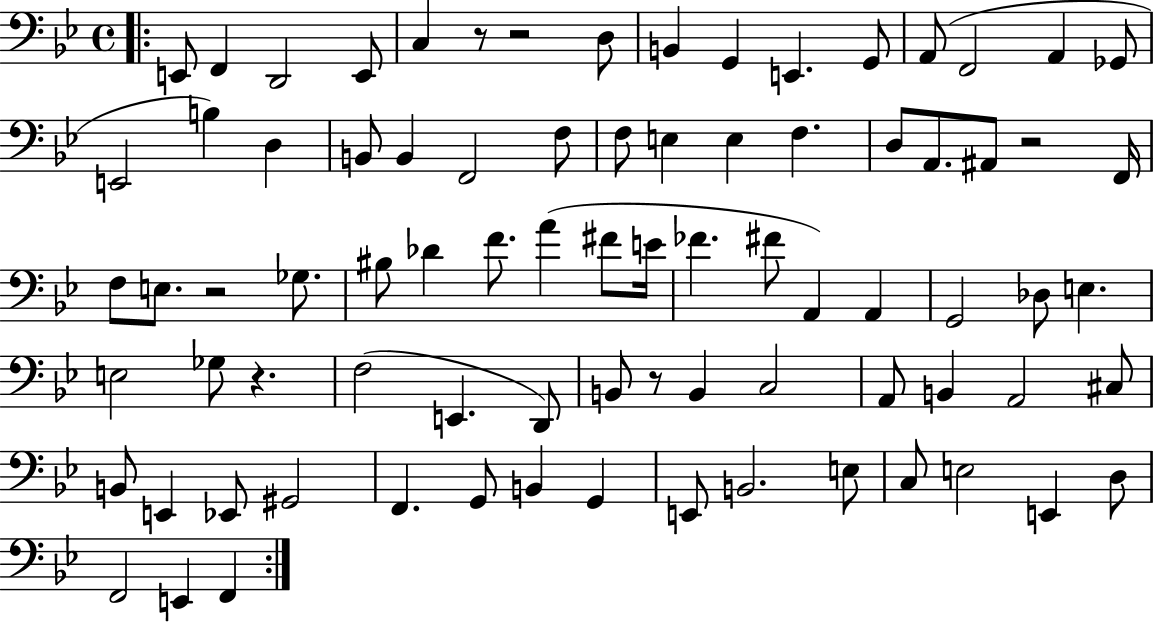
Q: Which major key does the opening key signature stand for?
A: Bb major